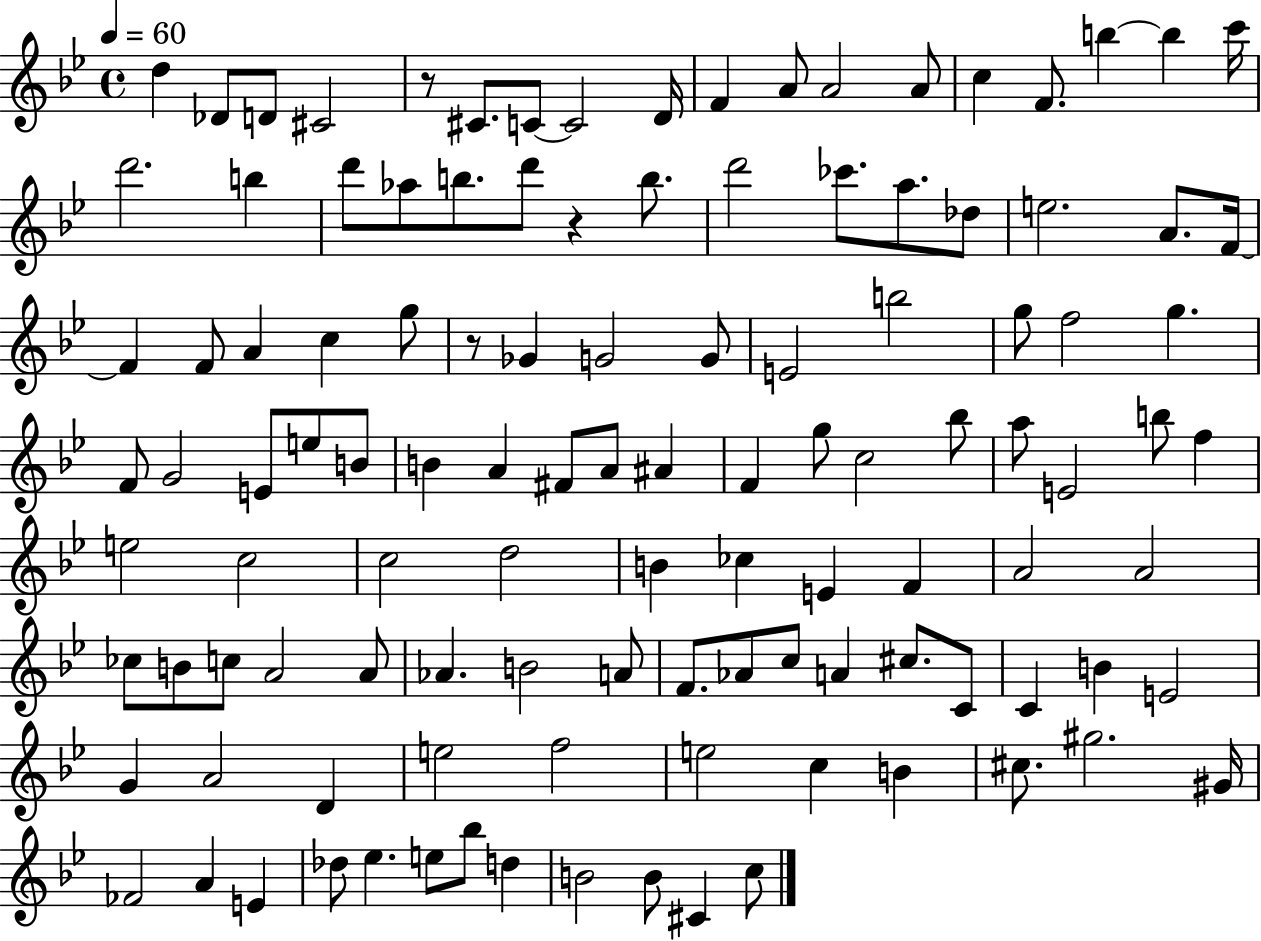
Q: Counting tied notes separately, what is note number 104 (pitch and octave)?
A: Db5